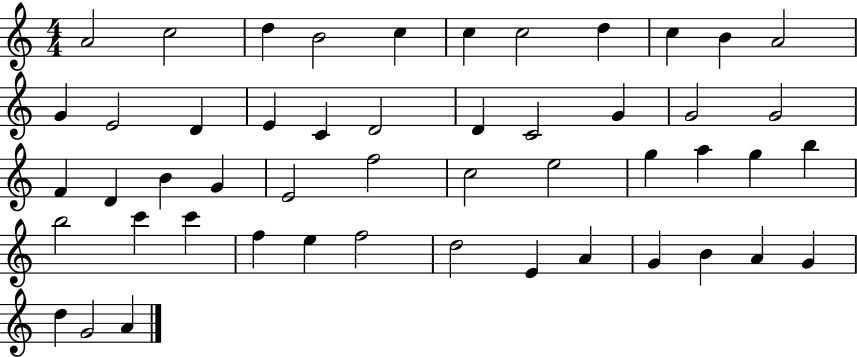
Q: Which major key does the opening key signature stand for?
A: C major